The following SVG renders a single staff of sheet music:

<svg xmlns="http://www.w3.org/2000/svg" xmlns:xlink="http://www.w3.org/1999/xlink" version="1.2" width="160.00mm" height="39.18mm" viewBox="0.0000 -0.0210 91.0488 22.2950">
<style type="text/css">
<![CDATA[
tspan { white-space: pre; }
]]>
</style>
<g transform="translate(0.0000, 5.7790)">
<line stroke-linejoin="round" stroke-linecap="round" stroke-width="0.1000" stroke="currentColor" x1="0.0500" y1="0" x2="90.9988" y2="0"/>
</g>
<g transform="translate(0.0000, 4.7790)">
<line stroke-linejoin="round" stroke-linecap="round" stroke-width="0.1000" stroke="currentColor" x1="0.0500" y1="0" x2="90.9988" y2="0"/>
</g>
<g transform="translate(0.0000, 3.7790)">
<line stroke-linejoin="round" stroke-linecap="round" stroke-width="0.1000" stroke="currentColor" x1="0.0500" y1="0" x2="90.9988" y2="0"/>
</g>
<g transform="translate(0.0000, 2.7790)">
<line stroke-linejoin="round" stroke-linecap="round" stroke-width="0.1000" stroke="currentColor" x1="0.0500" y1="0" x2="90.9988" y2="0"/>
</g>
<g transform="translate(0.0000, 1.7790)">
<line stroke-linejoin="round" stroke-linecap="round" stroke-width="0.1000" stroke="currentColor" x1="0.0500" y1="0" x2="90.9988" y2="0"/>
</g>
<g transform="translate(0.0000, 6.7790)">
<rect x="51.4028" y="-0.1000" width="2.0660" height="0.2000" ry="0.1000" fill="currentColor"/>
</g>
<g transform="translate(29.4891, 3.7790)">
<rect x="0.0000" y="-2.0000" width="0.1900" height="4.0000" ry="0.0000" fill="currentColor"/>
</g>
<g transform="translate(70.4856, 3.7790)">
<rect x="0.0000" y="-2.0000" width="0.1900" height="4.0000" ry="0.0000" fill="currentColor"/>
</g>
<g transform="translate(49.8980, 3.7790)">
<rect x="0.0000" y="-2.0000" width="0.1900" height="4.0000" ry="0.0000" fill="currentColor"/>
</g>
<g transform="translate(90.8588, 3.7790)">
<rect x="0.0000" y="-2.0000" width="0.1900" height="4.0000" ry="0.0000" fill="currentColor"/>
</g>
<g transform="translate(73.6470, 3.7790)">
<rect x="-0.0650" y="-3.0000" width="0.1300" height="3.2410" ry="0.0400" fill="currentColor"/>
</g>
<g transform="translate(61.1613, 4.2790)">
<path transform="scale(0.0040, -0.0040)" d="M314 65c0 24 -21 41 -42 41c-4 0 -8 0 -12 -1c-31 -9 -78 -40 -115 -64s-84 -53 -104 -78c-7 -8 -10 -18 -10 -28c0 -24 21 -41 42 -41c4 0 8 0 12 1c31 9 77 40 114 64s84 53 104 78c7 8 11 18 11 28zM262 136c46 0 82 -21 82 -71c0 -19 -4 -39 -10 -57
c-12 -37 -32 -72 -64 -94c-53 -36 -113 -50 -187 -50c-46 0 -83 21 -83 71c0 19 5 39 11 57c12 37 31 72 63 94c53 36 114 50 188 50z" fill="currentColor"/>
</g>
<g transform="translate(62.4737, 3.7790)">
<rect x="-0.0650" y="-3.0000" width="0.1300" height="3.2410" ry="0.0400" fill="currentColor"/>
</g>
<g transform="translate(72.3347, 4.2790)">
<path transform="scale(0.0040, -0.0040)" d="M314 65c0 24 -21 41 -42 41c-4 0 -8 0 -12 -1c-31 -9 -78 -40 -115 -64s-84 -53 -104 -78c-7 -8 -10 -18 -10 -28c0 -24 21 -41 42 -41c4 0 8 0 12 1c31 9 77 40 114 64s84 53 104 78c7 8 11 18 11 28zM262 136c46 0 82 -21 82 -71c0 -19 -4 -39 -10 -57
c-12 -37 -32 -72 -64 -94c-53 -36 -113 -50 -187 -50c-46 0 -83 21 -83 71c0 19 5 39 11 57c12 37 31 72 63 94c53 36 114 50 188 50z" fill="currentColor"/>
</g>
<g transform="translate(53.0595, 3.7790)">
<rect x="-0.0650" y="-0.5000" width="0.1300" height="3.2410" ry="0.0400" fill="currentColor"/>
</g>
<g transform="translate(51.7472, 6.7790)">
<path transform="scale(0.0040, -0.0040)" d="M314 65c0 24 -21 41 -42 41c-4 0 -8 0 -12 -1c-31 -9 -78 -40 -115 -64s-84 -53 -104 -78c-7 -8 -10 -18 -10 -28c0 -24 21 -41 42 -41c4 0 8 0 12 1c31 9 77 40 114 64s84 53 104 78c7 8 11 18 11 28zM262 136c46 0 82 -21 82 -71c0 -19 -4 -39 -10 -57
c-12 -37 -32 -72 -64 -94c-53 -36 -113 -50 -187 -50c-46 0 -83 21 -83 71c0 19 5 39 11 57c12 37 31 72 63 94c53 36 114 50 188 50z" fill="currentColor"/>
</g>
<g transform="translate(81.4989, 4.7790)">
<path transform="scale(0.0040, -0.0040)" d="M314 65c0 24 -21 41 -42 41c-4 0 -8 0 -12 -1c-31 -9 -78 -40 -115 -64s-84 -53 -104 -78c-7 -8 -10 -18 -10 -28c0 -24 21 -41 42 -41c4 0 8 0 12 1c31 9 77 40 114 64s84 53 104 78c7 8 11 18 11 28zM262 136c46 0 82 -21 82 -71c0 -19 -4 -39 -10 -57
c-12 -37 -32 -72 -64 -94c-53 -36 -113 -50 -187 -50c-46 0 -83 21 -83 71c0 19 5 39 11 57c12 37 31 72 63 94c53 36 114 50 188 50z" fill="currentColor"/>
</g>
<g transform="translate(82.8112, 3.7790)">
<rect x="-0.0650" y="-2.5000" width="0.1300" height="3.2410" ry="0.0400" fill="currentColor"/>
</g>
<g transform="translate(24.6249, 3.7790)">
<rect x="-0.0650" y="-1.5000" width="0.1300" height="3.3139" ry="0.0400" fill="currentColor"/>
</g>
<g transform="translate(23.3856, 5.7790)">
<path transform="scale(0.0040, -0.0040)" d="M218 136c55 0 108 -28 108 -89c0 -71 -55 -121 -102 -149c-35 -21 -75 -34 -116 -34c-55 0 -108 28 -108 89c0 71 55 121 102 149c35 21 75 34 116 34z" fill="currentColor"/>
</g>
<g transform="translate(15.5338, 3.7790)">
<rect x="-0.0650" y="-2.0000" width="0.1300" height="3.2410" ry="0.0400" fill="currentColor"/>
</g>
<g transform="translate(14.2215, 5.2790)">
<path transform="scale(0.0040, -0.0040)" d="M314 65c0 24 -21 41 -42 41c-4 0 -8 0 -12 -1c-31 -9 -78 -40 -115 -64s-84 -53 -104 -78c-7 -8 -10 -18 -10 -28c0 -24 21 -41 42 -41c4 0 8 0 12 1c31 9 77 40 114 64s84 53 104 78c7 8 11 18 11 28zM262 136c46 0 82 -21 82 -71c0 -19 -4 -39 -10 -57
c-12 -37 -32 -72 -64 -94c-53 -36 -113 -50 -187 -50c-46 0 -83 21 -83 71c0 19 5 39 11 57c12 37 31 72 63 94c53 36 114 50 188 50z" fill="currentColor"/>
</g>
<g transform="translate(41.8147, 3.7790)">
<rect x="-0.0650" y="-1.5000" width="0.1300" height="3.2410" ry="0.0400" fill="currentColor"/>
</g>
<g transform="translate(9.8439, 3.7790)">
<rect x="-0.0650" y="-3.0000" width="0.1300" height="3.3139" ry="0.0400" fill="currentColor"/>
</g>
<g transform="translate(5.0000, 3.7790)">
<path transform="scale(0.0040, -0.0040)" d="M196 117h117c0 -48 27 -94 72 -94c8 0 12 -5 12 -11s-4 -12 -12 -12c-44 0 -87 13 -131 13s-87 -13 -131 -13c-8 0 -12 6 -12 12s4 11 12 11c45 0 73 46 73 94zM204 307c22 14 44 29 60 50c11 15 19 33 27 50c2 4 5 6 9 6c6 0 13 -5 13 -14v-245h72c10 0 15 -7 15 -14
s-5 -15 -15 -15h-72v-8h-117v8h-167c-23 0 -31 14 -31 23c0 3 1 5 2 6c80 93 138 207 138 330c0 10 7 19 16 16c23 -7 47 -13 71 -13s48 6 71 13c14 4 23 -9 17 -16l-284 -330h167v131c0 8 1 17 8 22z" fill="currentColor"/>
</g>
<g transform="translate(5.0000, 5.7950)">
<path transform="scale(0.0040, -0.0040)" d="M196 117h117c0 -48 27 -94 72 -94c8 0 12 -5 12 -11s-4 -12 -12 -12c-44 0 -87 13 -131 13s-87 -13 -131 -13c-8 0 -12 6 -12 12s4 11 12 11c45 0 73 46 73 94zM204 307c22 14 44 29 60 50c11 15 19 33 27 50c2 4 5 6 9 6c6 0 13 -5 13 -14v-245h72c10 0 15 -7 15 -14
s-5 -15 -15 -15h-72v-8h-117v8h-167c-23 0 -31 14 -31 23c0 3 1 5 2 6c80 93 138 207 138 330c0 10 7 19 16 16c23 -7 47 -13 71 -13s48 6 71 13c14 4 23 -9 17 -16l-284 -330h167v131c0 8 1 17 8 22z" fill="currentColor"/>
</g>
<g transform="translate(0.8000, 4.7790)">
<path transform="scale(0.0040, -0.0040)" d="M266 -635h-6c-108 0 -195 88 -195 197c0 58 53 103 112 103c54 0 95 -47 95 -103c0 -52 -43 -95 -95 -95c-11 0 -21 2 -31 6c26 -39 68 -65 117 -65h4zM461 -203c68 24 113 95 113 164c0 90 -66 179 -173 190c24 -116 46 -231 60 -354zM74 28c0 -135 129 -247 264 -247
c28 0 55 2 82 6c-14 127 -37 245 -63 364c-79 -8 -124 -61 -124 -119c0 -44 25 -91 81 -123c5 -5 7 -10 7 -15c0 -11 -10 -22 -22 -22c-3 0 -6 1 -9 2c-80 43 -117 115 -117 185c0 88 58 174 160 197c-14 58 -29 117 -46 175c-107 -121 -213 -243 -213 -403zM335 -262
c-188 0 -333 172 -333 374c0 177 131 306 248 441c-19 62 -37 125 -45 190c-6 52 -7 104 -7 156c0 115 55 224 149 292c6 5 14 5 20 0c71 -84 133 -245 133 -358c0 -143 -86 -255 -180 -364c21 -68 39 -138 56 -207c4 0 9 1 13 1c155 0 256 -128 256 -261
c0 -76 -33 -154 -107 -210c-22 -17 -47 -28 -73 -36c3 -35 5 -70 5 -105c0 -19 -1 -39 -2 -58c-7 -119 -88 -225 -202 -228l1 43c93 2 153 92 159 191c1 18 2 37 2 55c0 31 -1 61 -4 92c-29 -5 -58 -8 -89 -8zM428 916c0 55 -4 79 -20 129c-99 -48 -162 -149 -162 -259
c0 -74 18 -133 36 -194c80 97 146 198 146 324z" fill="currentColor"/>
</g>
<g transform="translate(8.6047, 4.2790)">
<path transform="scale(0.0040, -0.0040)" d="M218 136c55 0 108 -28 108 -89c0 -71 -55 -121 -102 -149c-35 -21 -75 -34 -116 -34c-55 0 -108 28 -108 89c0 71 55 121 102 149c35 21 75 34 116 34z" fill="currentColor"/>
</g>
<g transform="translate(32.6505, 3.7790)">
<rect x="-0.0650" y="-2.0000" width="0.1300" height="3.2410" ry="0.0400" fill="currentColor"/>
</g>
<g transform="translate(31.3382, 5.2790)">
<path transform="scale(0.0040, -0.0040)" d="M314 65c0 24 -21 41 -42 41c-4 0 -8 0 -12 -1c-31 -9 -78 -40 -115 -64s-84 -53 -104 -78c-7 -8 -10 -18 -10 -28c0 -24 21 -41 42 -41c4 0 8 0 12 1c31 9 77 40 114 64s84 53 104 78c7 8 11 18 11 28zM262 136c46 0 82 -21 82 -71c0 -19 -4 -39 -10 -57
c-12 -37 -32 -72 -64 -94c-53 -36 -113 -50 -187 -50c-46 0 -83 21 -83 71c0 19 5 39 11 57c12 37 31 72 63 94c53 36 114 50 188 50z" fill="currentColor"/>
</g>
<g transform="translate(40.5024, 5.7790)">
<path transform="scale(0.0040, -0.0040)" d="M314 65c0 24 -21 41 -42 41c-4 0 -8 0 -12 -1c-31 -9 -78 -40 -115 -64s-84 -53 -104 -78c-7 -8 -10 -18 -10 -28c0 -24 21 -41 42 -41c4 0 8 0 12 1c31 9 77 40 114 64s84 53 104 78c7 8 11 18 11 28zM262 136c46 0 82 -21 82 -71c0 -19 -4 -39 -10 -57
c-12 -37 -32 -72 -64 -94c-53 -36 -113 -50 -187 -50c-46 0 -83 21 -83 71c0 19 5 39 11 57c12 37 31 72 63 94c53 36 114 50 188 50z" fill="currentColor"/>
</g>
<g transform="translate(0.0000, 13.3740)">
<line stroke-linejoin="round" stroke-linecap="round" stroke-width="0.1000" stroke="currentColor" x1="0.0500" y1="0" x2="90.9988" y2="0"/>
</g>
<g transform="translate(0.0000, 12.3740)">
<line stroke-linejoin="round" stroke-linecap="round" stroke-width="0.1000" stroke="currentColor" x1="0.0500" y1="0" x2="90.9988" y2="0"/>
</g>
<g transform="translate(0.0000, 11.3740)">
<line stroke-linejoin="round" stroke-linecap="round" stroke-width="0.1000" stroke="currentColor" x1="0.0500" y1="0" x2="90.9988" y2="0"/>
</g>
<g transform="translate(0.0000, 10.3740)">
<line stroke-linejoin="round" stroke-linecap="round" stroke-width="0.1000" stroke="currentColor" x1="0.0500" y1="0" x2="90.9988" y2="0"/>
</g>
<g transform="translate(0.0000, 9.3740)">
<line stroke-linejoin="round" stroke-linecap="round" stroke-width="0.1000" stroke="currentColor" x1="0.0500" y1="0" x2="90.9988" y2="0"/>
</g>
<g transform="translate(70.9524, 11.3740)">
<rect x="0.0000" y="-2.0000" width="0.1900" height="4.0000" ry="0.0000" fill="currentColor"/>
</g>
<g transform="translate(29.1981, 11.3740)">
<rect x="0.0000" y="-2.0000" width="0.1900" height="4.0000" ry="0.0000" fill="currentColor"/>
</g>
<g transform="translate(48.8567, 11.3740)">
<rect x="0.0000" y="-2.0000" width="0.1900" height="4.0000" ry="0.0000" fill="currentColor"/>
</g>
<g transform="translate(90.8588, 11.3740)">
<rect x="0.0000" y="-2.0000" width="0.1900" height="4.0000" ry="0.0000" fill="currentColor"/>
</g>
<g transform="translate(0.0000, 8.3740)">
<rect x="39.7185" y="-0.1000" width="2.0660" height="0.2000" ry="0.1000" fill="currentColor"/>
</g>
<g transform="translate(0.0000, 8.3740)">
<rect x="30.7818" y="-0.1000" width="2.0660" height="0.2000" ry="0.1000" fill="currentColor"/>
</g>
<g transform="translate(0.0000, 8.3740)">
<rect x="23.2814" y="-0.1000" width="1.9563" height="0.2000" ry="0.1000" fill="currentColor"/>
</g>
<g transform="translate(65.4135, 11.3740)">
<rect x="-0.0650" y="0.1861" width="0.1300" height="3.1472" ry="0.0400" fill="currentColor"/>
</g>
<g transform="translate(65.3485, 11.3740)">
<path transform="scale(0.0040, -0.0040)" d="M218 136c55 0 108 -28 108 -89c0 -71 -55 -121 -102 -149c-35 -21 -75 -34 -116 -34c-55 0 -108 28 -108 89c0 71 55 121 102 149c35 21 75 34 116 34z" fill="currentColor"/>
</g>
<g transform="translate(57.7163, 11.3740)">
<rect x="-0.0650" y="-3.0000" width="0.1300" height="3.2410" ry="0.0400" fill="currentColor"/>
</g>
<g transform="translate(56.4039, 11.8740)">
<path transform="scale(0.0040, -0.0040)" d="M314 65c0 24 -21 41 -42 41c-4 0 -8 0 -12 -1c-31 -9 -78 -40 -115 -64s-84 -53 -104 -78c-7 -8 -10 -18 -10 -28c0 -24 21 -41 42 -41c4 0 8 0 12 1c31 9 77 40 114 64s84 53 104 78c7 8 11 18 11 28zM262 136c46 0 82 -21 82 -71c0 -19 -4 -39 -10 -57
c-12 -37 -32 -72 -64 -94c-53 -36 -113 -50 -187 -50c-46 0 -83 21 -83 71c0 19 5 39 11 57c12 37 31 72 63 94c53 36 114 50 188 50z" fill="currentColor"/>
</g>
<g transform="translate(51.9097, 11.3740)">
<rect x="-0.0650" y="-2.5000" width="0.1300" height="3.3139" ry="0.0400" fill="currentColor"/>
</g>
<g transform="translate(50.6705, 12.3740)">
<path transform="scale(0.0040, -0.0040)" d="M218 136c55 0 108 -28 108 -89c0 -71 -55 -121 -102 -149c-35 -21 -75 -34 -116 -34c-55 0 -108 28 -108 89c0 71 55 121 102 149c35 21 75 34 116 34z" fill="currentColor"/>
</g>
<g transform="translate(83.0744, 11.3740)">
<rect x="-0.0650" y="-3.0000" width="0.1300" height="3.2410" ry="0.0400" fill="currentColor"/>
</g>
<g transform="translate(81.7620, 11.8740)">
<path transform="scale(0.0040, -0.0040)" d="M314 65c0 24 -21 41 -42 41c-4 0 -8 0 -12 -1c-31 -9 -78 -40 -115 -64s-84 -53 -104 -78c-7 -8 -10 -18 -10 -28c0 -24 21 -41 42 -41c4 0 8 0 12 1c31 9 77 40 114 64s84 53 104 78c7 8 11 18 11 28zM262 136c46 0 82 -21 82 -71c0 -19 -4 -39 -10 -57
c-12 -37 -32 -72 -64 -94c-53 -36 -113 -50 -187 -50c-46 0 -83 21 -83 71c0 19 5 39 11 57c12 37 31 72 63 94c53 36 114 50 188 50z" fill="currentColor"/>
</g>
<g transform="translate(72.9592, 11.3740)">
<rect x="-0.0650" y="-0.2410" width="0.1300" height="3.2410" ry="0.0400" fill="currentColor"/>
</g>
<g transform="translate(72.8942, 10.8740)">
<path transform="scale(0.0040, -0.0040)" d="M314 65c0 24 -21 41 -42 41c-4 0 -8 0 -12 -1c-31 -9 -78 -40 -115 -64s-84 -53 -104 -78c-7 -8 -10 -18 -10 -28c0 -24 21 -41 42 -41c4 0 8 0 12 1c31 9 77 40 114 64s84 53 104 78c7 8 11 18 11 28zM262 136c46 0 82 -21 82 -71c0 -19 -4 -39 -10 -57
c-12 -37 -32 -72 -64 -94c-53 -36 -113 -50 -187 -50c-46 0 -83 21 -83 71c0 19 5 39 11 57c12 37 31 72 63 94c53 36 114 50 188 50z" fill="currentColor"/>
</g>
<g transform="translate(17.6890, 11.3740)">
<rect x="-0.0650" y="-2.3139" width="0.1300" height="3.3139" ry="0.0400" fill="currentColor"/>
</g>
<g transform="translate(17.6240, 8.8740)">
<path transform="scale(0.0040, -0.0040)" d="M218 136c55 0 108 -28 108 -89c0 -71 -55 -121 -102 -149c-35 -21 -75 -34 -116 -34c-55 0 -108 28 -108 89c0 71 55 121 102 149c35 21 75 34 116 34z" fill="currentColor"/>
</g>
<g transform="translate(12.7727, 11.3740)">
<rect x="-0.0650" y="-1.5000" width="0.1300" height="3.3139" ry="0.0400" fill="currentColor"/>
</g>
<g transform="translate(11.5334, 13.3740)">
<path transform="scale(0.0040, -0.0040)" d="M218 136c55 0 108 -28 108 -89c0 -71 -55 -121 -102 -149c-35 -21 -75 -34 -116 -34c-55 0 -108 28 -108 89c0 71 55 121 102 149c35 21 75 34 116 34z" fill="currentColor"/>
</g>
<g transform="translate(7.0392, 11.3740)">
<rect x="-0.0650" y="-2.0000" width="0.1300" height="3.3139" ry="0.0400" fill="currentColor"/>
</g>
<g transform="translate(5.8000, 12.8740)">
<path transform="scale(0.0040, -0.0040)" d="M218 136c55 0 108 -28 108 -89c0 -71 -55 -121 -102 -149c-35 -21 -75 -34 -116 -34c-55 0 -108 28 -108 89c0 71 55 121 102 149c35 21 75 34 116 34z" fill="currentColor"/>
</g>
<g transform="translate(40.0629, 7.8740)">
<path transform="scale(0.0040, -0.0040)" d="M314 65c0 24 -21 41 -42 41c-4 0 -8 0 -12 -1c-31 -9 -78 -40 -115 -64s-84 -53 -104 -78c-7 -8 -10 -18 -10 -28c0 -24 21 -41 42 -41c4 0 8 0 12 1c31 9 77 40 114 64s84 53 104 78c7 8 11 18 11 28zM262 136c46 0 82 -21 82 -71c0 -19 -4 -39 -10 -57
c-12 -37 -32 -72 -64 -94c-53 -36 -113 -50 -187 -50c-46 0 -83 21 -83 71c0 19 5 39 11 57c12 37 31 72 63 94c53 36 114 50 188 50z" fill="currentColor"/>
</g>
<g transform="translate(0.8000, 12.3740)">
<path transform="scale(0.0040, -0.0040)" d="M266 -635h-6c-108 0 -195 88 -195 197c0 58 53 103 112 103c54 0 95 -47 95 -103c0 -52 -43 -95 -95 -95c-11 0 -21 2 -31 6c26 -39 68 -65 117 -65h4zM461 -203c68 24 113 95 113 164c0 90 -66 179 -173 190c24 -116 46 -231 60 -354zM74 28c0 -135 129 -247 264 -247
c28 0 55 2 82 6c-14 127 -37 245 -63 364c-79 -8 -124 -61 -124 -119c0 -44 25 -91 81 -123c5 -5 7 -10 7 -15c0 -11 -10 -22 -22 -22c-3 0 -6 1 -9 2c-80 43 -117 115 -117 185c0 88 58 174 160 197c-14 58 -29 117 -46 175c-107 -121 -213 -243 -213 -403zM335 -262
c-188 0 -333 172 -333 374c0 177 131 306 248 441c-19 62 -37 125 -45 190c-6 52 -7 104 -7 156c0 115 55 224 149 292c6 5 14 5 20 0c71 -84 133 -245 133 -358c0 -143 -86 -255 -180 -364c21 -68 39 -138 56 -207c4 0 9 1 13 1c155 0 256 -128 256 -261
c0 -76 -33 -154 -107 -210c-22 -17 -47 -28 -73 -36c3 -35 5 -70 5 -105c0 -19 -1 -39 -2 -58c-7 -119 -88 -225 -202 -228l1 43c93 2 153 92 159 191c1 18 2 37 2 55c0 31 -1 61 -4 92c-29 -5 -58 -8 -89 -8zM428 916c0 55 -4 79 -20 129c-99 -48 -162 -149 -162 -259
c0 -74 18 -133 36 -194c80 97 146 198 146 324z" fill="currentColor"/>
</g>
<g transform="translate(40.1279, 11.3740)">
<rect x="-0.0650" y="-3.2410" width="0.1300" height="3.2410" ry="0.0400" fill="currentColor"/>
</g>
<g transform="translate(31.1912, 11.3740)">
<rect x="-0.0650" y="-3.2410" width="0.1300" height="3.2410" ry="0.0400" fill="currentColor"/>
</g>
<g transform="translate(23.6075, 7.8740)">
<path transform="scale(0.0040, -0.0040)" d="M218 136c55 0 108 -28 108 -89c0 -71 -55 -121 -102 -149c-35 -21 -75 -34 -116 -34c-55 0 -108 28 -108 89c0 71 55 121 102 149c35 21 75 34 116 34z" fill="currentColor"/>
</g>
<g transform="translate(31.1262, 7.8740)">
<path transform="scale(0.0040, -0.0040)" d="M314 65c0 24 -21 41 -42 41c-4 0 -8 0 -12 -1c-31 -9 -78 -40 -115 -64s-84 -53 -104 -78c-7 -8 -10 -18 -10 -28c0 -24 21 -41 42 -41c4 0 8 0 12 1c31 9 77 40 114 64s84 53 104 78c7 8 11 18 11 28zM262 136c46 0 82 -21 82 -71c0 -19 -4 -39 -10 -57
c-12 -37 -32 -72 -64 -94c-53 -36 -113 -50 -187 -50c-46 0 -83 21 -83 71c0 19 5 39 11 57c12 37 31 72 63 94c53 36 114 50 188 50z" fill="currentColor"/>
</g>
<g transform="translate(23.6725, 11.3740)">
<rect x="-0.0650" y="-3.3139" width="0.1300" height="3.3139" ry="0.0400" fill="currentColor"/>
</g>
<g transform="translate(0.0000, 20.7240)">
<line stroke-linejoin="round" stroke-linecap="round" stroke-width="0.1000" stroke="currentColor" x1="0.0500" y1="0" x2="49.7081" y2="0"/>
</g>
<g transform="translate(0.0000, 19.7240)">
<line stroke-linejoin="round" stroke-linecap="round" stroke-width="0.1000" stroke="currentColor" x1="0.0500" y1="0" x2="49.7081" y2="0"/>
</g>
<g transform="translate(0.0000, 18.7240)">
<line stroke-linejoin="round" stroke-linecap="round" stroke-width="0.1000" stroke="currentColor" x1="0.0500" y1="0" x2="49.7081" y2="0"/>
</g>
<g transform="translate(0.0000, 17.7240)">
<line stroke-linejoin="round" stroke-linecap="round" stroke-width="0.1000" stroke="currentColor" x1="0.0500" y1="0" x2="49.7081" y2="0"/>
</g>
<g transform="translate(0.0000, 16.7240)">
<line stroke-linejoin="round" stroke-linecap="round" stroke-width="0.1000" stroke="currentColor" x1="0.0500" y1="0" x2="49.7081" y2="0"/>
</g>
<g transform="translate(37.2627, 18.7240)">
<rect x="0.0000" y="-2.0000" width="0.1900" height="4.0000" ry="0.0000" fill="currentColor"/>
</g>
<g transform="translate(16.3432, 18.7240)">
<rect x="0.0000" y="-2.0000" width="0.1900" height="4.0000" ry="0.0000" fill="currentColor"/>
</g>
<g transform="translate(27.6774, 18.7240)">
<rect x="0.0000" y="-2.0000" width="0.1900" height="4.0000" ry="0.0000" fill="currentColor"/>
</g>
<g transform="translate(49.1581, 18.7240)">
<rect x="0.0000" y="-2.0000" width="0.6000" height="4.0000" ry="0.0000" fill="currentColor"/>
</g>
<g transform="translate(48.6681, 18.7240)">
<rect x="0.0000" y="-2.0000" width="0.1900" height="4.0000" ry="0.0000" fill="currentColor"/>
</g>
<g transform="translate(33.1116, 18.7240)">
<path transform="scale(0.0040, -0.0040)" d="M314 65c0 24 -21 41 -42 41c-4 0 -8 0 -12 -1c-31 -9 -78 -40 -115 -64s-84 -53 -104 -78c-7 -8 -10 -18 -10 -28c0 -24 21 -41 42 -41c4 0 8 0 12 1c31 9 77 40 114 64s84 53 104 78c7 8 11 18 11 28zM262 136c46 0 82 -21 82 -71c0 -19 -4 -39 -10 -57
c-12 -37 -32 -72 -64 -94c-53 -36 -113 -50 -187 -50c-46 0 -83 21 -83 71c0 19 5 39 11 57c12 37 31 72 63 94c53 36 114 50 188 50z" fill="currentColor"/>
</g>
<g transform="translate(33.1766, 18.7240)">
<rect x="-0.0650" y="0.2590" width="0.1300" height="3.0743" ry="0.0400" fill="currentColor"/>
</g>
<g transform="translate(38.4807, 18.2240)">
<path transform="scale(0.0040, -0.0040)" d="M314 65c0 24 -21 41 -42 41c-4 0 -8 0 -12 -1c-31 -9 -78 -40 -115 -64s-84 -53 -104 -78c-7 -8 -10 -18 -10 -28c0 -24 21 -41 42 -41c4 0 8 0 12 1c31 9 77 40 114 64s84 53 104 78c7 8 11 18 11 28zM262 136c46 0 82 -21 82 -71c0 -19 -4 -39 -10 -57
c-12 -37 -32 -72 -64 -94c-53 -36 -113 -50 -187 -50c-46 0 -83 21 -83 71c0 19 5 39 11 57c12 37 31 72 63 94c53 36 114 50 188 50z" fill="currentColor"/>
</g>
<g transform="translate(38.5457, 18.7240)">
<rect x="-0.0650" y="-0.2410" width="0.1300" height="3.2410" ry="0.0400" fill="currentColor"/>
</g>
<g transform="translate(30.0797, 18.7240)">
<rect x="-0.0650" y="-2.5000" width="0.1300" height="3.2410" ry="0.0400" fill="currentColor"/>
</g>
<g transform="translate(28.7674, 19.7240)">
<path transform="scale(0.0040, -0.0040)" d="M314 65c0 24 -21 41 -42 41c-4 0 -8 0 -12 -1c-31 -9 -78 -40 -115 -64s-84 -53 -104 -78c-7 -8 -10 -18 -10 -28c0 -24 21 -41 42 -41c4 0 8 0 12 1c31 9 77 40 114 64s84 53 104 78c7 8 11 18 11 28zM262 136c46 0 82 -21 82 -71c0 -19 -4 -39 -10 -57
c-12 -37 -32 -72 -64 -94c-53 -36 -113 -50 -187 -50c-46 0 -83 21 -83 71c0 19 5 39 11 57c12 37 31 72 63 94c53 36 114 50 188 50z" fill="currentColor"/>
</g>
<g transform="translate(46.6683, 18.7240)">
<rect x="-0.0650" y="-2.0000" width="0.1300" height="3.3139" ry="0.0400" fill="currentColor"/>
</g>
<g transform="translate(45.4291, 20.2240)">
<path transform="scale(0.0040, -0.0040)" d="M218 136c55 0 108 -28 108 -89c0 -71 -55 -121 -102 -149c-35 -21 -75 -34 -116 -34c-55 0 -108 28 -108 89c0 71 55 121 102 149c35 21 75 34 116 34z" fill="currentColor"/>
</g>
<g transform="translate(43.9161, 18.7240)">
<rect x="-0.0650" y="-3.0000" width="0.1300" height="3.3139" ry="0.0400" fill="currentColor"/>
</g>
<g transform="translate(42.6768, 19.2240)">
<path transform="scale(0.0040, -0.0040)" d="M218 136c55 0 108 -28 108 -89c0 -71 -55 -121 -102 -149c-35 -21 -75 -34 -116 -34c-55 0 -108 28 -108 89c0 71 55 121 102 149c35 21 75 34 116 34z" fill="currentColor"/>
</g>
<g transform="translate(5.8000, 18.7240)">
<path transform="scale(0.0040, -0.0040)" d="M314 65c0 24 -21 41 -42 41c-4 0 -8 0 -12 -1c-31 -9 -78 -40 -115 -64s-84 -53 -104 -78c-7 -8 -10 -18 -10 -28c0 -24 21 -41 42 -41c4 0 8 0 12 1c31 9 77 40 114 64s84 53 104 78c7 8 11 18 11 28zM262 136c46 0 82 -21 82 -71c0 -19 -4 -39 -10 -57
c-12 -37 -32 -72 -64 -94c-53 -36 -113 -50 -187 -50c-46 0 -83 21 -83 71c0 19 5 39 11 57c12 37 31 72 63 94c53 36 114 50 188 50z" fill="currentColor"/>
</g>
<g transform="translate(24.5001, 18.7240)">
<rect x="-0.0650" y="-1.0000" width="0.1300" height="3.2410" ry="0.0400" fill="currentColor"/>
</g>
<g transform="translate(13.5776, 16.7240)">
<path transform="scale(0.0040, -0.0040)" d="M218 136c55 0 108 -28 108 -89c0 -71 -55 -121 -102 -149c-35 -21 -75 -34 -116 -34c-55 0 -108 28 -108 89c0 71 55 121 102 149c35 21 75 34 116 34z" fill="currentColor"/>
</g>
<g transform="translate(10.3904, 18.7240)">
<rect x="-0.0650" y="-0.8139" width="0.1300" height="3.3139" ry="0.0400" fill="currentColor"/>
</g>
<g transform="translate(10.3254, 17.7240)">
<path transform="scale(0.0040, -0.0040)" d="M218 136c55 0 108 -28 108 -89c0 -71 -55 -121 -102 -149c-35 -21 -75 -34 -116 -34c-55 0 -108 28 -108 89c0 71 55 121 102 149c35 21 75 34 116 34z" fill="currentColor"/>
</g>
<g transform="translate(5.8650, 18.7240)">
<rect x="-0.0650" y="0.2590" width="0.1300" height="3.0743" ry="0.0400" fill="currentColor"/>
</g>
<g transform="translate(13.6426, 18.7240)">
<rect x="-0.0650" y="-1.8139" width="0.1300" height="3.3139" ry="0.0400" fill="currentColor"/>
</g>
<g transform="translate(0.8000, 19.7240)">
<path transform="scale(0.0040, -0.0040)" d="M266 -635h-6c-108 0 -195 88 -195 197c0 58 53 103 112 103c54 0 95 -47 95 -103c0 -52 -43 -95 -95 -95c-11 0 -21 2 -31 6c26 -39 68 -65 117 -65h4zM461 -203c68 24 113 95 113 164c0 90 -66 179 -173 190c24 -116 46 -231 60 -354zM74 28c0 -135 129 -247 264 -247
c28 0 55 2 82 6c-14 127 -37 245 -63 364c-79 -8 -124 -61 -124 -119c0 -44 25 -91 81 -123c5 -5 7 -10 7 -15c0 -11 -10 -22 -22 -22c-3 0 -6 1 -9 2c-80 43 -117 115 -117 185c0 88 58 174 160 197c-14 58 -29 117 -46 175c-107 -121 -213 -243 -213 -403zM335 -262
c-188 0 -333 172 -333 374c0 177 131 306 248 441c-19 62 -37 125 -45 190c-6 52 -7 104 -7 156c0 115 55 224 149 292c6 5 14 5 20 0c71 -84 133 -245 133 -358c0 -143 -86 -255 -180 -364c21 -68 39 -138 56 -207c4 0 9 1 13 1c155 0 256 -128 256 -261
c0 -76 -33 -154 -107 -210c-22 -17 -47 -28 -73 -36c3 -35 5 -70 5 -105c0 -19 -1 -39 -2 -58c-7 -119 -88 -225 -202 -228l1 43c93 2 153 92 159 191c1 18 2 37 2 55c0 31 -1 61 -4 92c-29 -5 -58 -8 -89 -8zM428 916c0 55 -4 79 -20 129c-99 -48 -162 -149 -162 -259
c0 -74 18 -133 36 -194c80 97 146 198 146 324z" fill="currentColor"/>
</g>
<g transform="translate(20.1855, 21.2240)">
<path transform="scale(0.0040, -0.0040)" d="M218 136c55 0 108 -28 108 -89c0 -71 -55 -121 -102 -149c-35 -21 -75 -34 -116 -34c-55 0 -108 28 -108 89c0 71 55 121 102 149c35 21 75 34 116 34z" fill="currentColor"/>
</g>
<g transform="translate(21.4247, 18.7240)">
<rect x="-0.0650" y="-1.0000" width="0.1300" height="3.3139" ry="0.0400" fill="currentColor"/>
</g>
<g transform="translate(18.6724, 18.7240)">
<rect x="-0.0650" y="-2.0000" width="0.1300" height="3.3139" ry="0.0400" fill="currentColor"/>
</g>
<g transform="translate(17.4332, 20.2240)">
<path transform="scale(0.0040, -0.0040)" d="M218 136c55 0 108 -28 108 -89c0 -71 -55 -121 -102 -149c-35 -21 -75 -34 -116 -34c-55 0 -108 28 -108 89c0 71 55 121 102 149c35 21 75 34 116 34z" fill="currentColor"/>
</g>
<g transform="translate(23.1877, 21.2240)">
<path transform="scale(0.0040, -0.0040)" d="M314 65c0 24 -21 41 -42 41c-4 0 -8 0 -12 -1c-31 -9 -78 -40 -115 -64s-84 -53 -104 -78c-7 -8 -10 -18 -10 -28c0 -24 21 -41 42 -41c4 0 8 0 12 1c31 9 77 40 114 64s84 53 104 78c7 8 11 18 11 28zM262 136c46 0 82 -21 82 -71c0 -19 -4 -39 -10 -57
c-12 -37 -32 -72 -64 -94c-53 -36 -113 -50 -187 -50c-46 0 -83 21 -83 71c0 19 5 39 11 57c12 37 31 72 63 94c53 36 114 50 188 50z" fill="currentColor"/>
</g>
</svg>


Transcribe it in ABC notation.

X:1
T:
M:4/4
L:1/8
K:C
A2 F4 E2 | F4 E4 | C4 A4 | A4 G4 |
F2 E2 g2 b2 | b4 b4 | G2 A4 B2 | c4 A4 |
B4 d2 f2 | F2 D2 D4 | G4 B4 | c4 A2 F2 |]